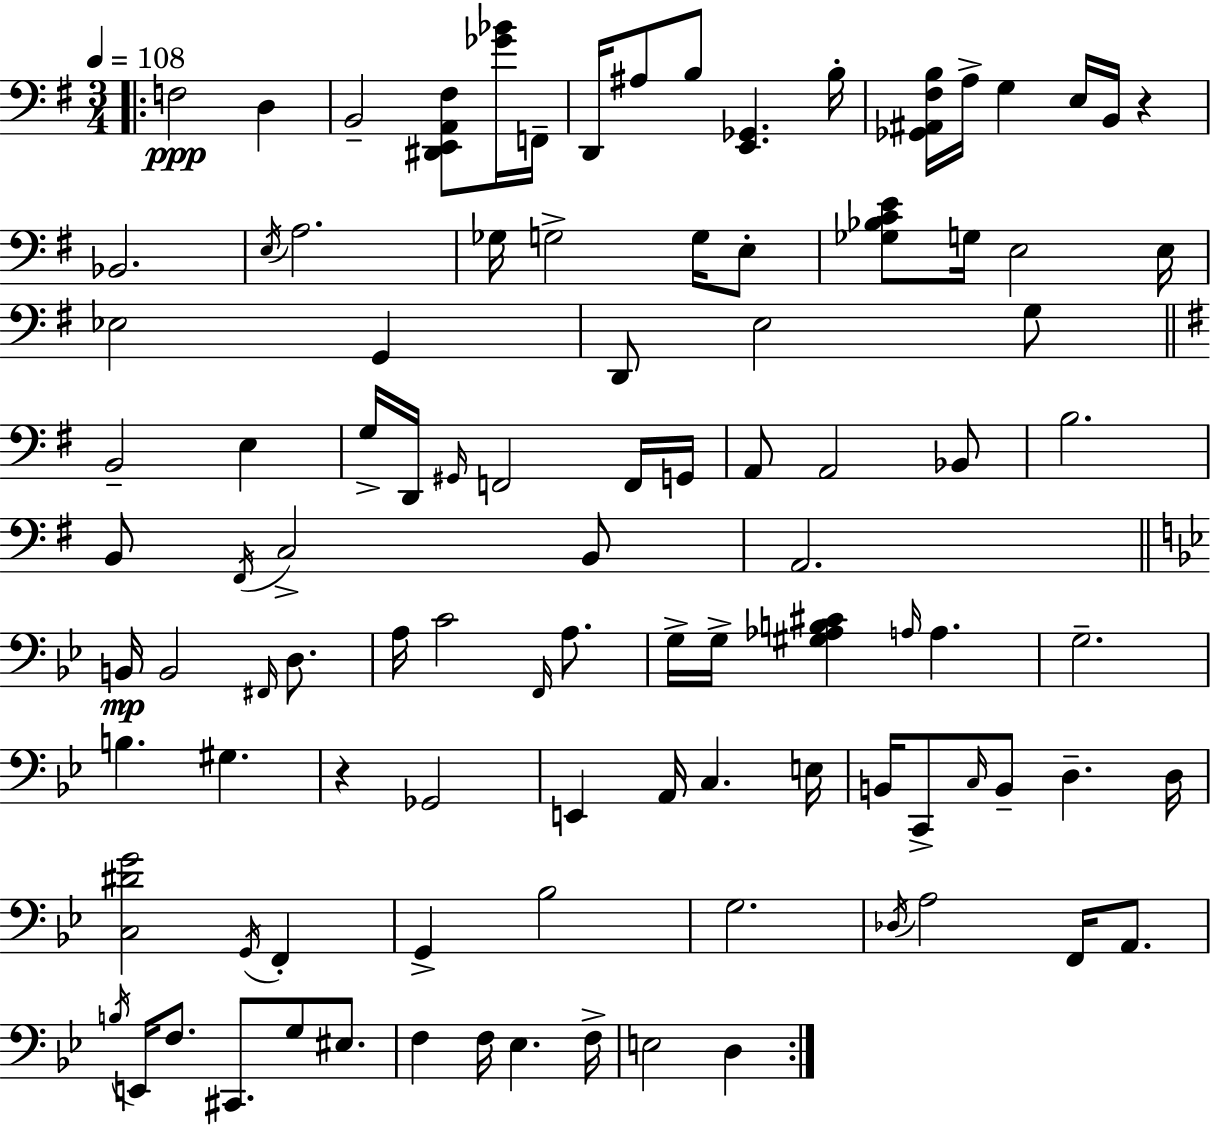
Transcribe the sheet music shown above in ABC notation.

X:1
T:
M:3/4
L:1/8
Q:1/4=108
K:Em clef=bass
|: !ppp!=F,4 D,2 | !tenuto!B,,4 [^D,,E,,A,,F,] [_G_B]/2 !tenuto!=F,,/2 | D,,/2 ^A, B, [E,,_G,,]3 .B,/2 | [_G,,^A,,F,B,]/2 !accent!=A,/2 =G,2 E,/2 B,,/2 z2 |
_B,,6 | {/E,/2} A,6 | _G,/2 !accent!=G,4 =G,/2 .E, | [_G,_B,CE] =G,/2 E,4 E,/2 |
_E,4 G,,2 | D,, E,4 G, ||
K:G clef=bass
!tenuto!B,,4 E,2 | !accent!G,/2 D,,/2 {^G,,/2} =F,,4 =F,,/2 =G,,/2 | A,, A,,4 _B,, | B,6 |
B,, {/F,,/2} !accent!C,4 B,, | A,,6 ||
K:Gm clef=bass
!mp!=B,,/2 =B,,4 {^F,,/2} D,3/2 | A,/2 C4 {F,,/2} A,3/2 | !accent!G,/2 !accent!G,/2 [^G,_A,=B,^C]2 {=A,/2} =A,3 | !tenuto!G,6 |
=B,3 ^G,3 | z2 _G,,4 | =E,,2 A,,/2 C,3 =E,/2 | =B,,/2 !accent!C,, {C,/2} !tenuto!=B,, !tenuto!D,3 D,/2 |
[C,^DG]4 {/G,,/2} .F,,2 | !accent!G,,2 B,4 | G,6 | {/_D,/2} A,4 F,,/2 A,,3/2 |
{/=B,/2} =E,,/2 F,3/2 ^C,,3/2 G, ^E,3/2 | F,2 F,/2 E,3 !accent!F,/2 | =E,4 D,2 :|